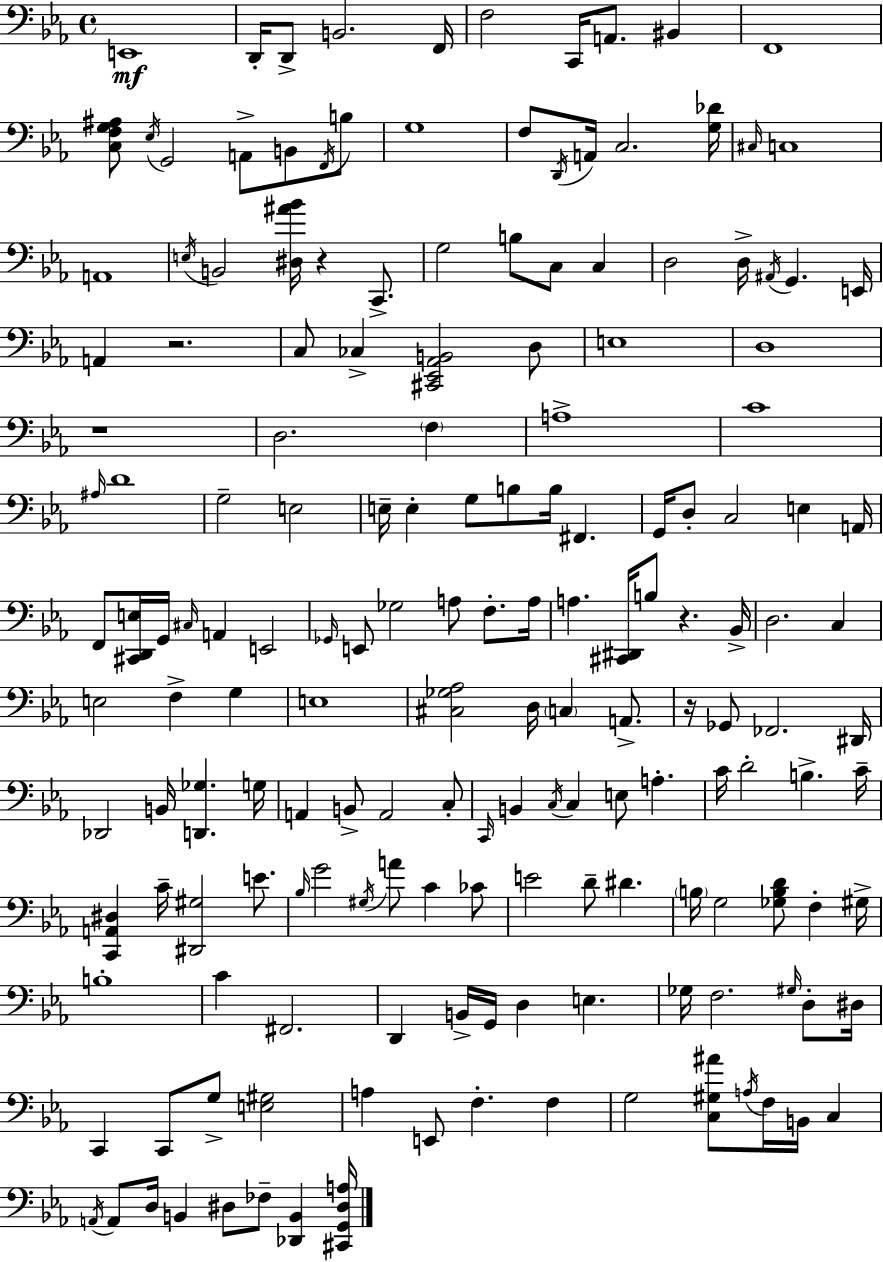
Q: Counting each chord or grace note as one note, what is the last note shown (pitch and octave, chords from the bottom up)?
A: [C#2,G2,D#3,A3]